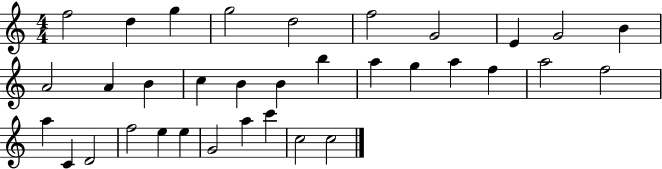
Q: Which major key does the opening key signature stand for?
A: C major